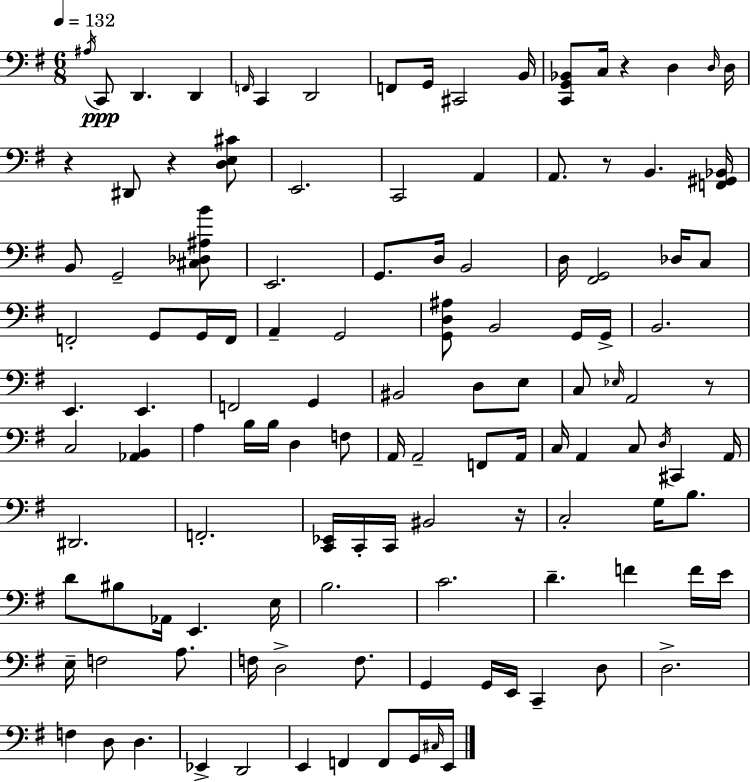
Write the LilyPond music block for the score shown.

{
  \clef bass
  \numericTimeSignature
  \time 6/8
  \key e \minor
  \tempo 4 = 132
  \acciaccatura { ais16 }\ppp c,8 d,4. d,4 | \grace { f,16 } c,4 d,2 | f,8 g,16 cis,2 b,16 | <c, g, bes,>8 c16 r4 d4 \grace { d16 } d16 | \break r4 dis,8 r4 <d e cis'>8 | e,2. | c,2 a,4 | a,8. r8 b,4. <f, gis, bes,>16 | \break b,8 g,2-- <cis des ais b'>8 | e,2. | g,8. d16 b,2 | d16 <fis, g,>2 des16 c8 | \break f,2-. g,8 g,16 f,16 | a,4-- g,2 | <g, d ais>8 b,2 g,16 g,16-> | b,2. | \break e,4. e,4. | f,2 g,4 | bis,2 d8 e8 | c8 \grace { ees16 } a,2 r8 | \break c2 <aes, b,>4 | a4 b16 b16 d4 f8 | a,16 a,2-- f,8 a,16 | c16 a,4 c8 \acciaccatura { d16 } cis,4 a,16 | \break dis,2. | f,2.-. | <c, ees,>16 c,16-. c,16 bis,2 r16 | c2-. g16 b8. | \break d'8 bis8 aes,16 e,4. e16 | b2. | c'2. | d'4.-- f'4 f'16 e'16 | \break e16-- f2 a8. | f16 d2-> f8. | g,4 g,16 e,16 c,4-- d8 | d2.-> | \break f4 d8 d4. | ees,4-> d,2 | e,4 f,4 f,8 g,16 \grace { cis16 } e,16 | \bar "|."
}